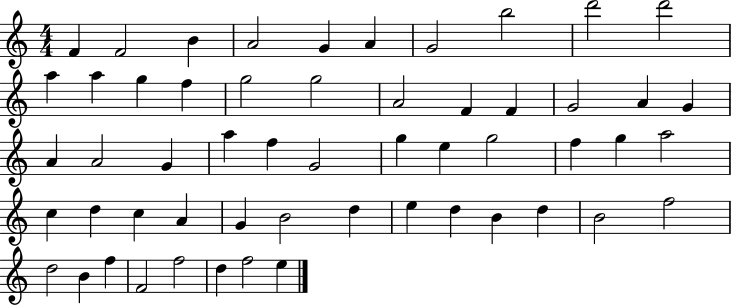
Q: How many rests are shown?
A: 0